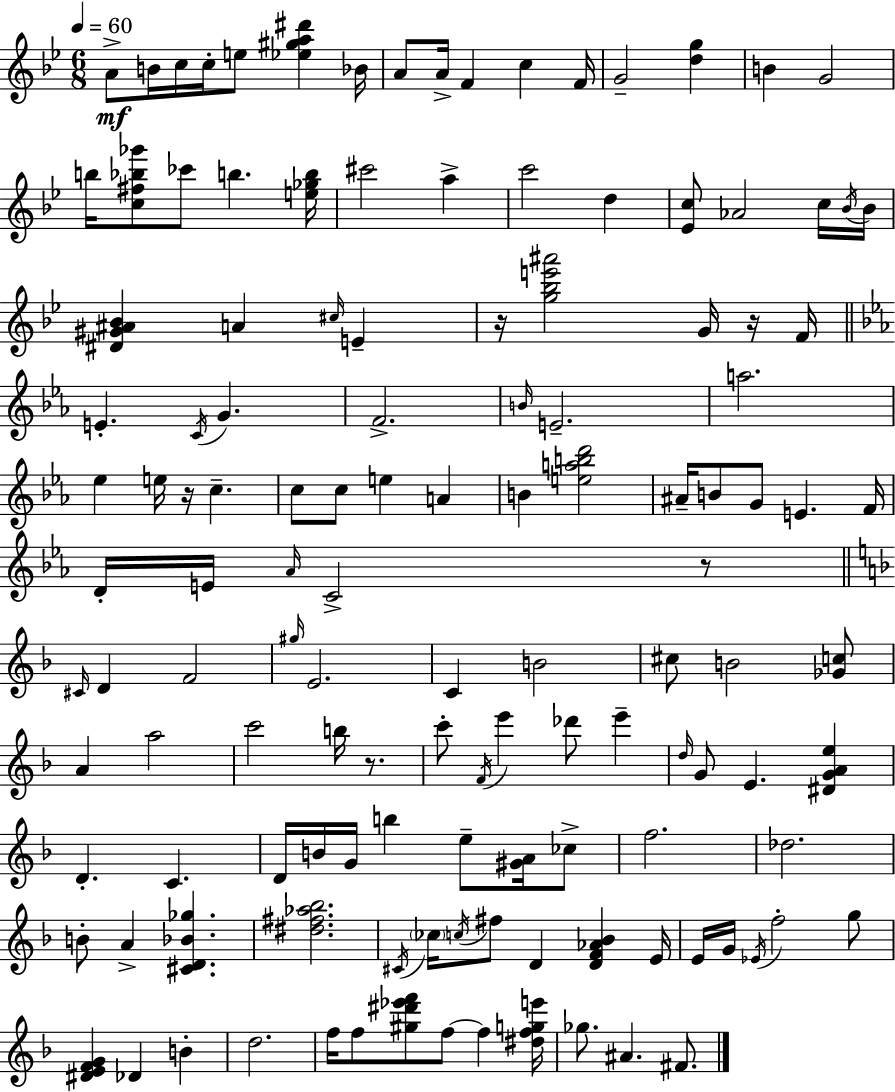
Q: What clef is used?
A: treble